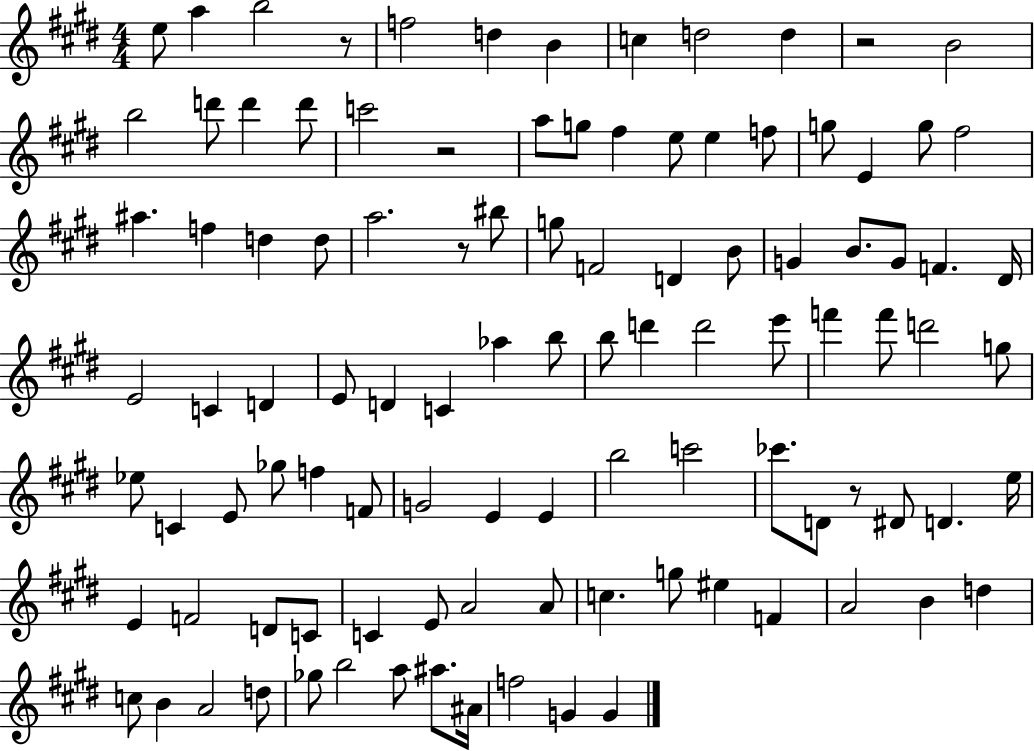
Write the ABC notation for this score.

X:1
T:
M:4/4
L:1/8
K:E
e a2 b4 z | =f4 =d2 B2 | =c2 =d4 =d2 | z4 B4 |
b4 =d' =d'2 =d' | =c'4 z4 | a =g f2 e e2 =f | =g E2 =g f4 |
^a3 =f2 =d2 =d | a6 z ^b | =g =F4 =D2 B | =G2 B3/2 =G =F3 D/2 |
E4 =C2 =D2 | E =D2 =C2 _a2 b | b =d'2 =d'4 e' | =f'2 =f' =d'4 =g |
_e =C2 =E _g =f2 =F | =G4 E2 E2 | b4 =c'4 | _c'3/2 =D z ^D =D3 e/2 |
E2 =F4 =D =C | =C2 E A4 A | =c3 =g ^e2 =F2 | A4 B2 =d2 |
=c B2 A4 =d | _g b4 a ^a3/2 ^A/2 | =f4 =G2 =G2 |]